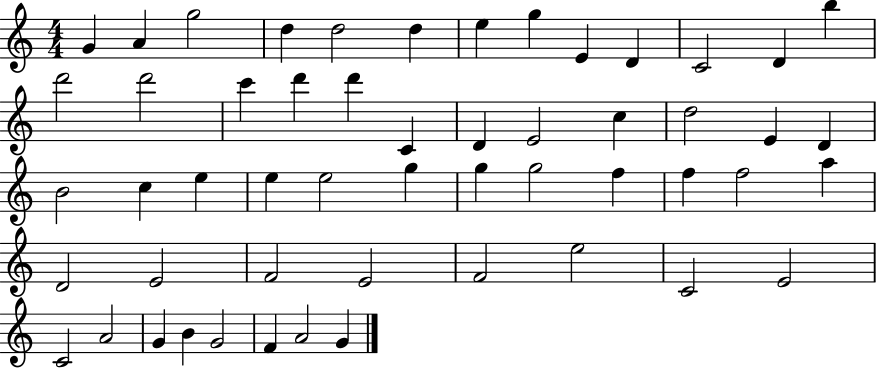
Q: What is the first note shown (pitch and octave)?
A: G4